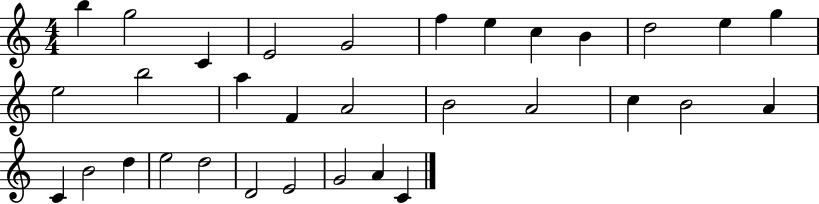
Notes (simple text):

B5/q G5/h C4/q E4/h G4/h F5/q E5/q C5/q B4/q D5/h E5/q G5/q E5/h B5/h A5/q F4/q A4/h B4/h A4/h C5/q B4/h A4/q C4/q B4/h D5/q E5/h D5/h D4/h E4/h G4/h A4/q C4/q